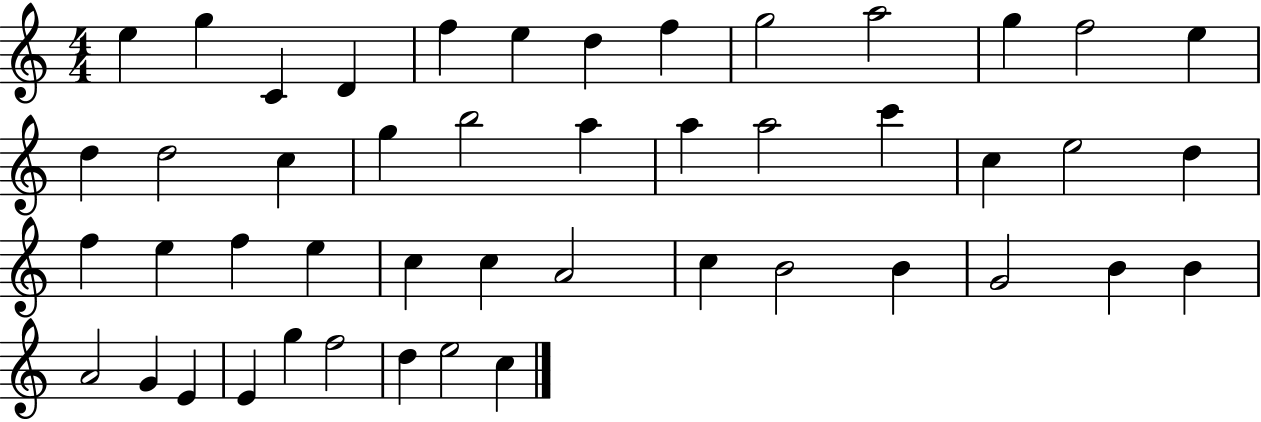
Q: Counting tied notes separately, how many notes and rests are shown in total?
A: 47